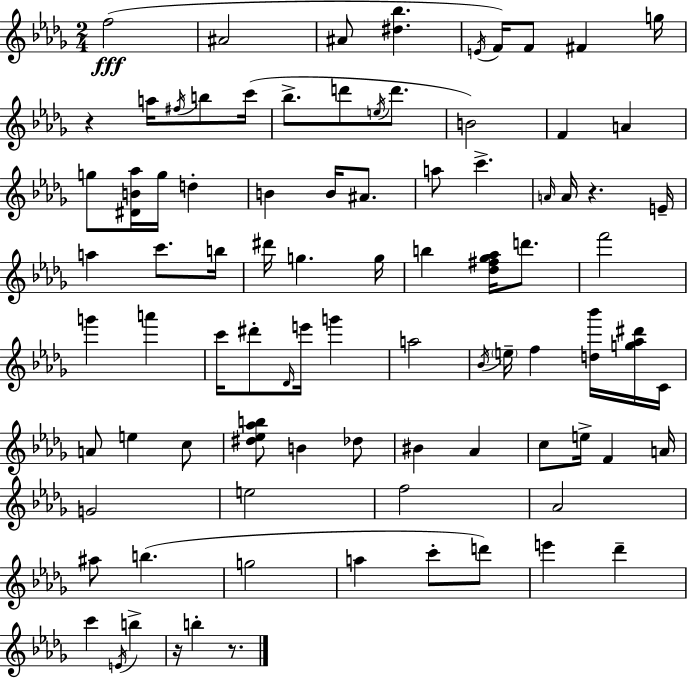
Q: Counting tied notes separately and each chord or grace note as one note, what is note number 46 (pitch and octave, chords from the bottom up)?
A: D#6